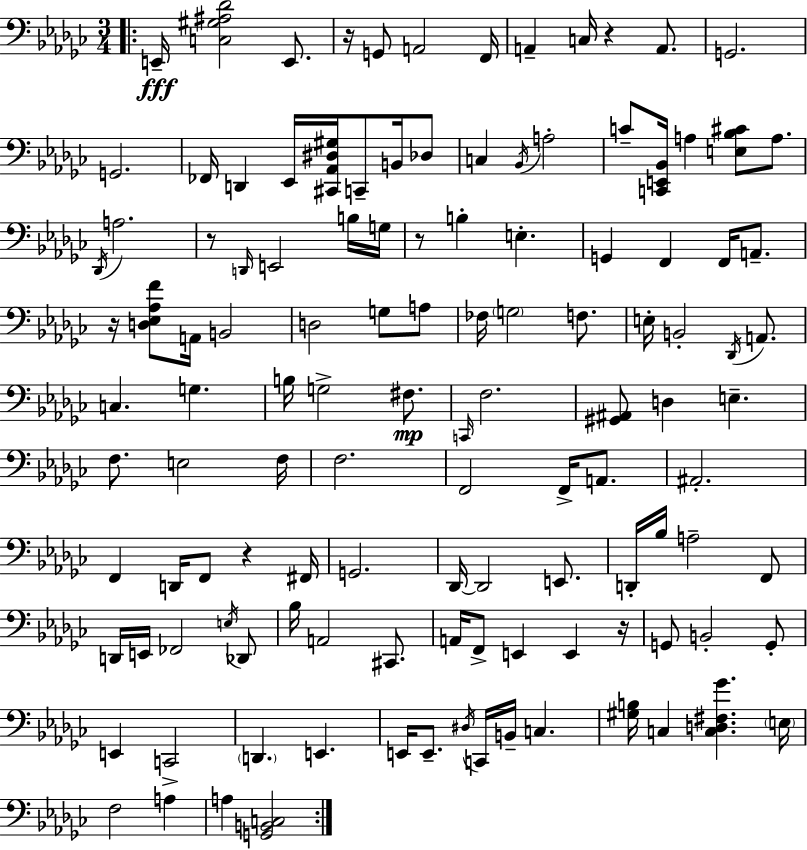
{
  \clef bass
  \numericTimeSignature
  \time 3/4
  \key ees \minor
  \repeat volta 2 { \bar ".|:" e,16--\fff <c gis ais des'>2 e,8. | r16 g,8 a,2 f,16 | a,4-- c16 r4 a,8. | g,2. | \break g,2. | fes,16 d,4 ees,16 <cis, aes, dis gis>16 c,8-- b,16 des8 | c4 \acciaccatura { bes,16 } a2-. | c'8-- <c, e, bes,>16 a4 <e bes cis'>8 a8. | \break \acciaccatura { des,16 } a2. | r8 \grace { d,16 } e,2 b16 g16 | r8 b4-. e4.-. | g,4 f,4 f,16 a,8.-- | \break r16 <d ees aes f'>8 a,16 b,2 | d2 g8 a8 | fes16 \parenthesize g2 f8. | e16-. b,2-. \acciaccatura { des,16 } a,8. | \break c4. g4. | b16 g2-> fis8.\mp | \grace { c,16 } f2. | <gis, ais,>8 d4 e4.-- | \break f8. e2 f16 | f2. | f,2 f,16-> a,8. | ais,2.-. | \break f,4 d,16 f,8 r4 fis,16 | g,2. | des,16~ des,2 e,8. | d,16-. bes16 a2-- f,8 | \break d,16 e,16 fes,2 \acciaccatura { e16 } des,8 | bes16 a,2 cis,8. | a,16 f,8-> e,4 e,4 r16 | g,8 b,2-. g,8-. | \break e,4 c,2-> | \parenthesize d,4. e,4. | e,16 e,8.-- \acciaccatura { dis16 } c,16 b,16-- c4. | <gis b>16 c4 <c d fis ges'>4. \parenthesize e16 | \break f2 a4 | a4 <g, b, c>2 | }
}